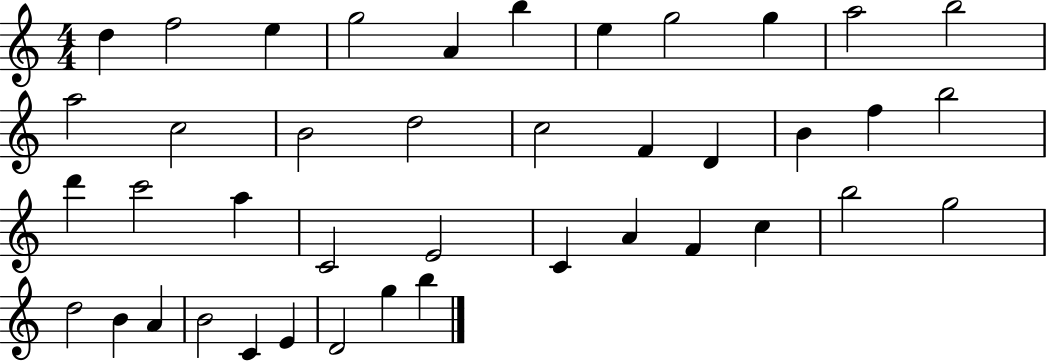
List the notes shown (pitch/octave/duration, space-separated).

D5/q F5/h E5/q G5/h A4/q B5/q E5/q G5/h G5/q A5/h B5/h A5/h C5/h B4/h D5/h C5/h F4/q D4/q B4/q F5/q B5/h D6/q C6/h A5/q C4/h E4/h C4/q A4/q F4/q C5/q B5/h G5/h D5/h B4/q A4/q B4/h C4/q E4/q D4/h G5/q B5/q